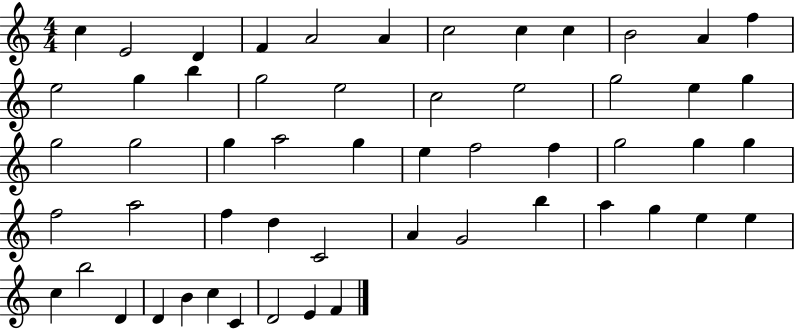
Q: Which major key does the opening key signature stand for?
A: C major